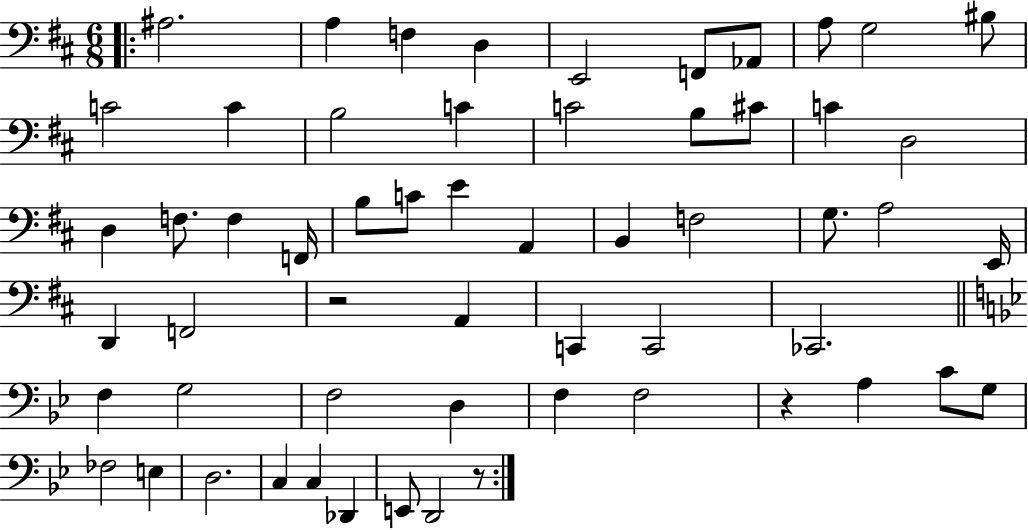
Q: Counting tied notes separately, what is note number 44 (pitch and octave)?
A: F3